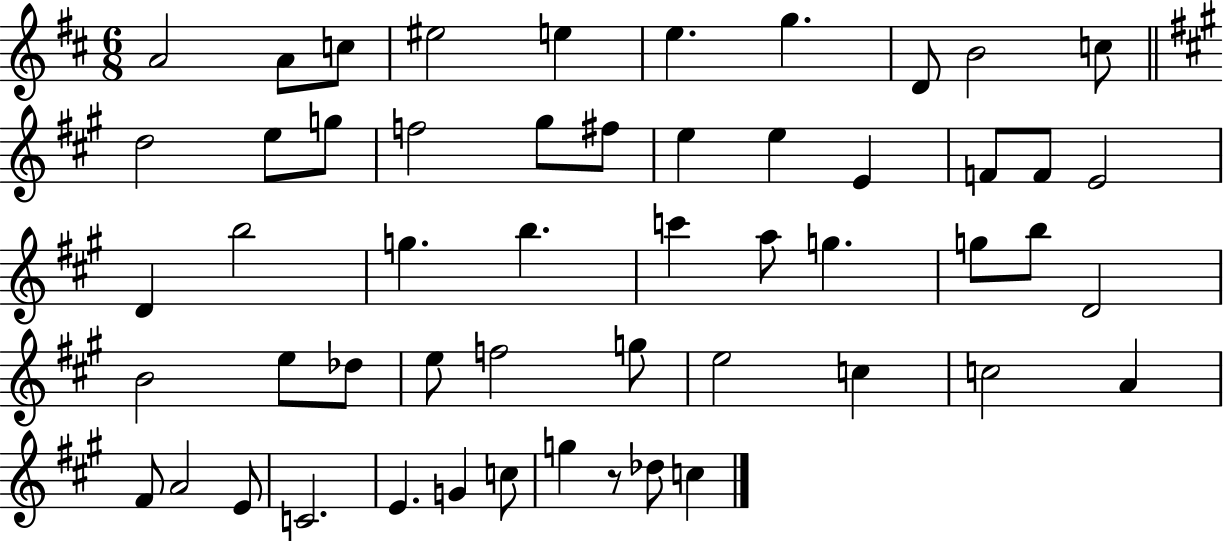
A4/h A4/e C5/e E#5/h E5/q E5/q. G5/q. D4/e B4/h C5/e D5/h E5/e G5/e F5/h G#5/e F#5/e E5/q E5/q E4/q F4/e F4/e E4/h D4/q B5/h G5/q. B5/q. C6/q A5/e G5/q. G5/e B5/e D4/h B4/h E5/e Db5/e E5/e F5/h G5/e E5/h C5/q C5/h A4/q F#4/e A4/h E4/e C4/h. E4/q. G4/q C5/e G5/q R/e Db5/e C5/q